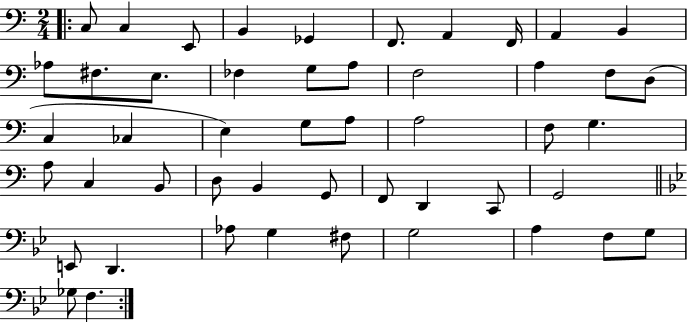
{
  \clef bass
  \numericTimeSignature
  \time 2/4
  \key c \major
  \repeat volta 2 { \bar ".|:" c8 c4 e,8 | b,4 ges,4 | f,8. a,4 f,16 | a,4 b,4 | \break aes8 fis8. e8. | fes4 g8 a8 | f2 | a4 f8 d8( | \break c4 ces4 | e4) g8 a8 | a2 | f8 g4. | \break a8 c4 b,8 | d8 b,4 g,8 | f,8 d,4 c,8 | g,2 | \break \bar "||" \break \key g \minor e,8 d,4. | aes8 g4 fis8 | g2 | a4 f8 g8 | \break ges8 f4. | }
}